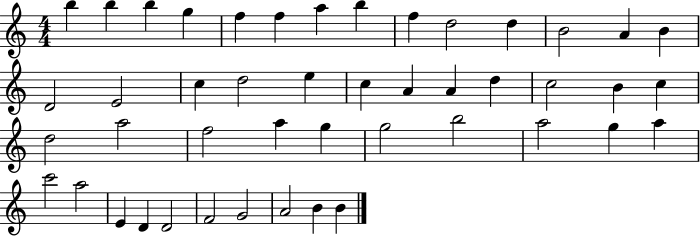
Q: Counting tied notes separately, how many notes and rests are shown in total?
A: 46